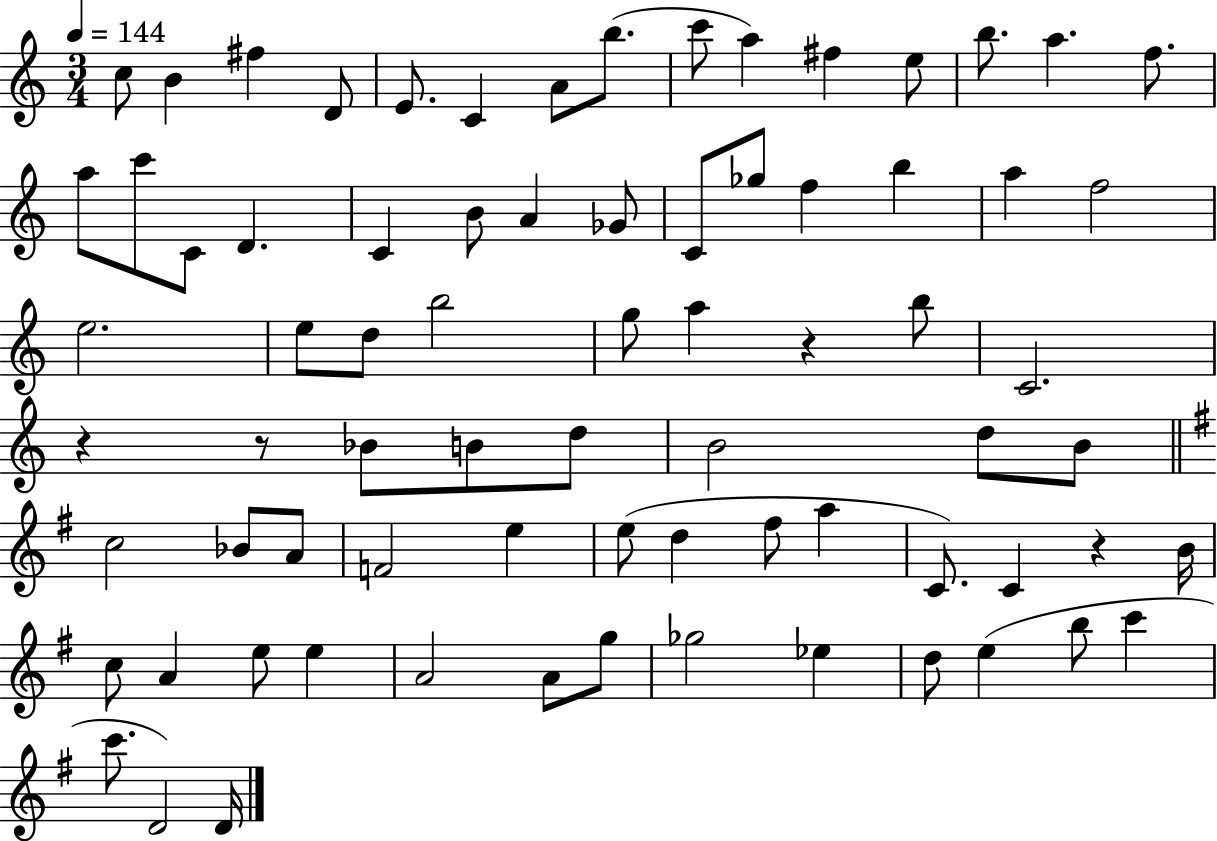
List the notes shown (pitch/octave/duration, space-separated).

C5/e B4/q F#5/q D4/e E4/e. C4/q A4/e B5/e. C6/e A5/q F#5/q E5/e B5/e. A5/q. F5/e. A5/e C6/e C4/e D4/q. C4/q B4/e A4/q Gb4/e C4/e Gb5/e F5/q B5/q A5/q F5/h E5/h. E5/e D5/e B5/h G5/e A5/q R/q B5/e C4/h. R/q R/e Bb4/e B4/e D5/e B4/h D5/e B4/e C5/h Bb4/e A4/e F4/h E5/q E5/e D5/q F#5/e A5/q C4/e. C4/q R/q B4/s C5/e A4/q E5/e E5/q A4/h A4/e G5/e Gb5/h Eb5/q D5/e E5/q B5/e C6/q C6/e. D4/h D4/s